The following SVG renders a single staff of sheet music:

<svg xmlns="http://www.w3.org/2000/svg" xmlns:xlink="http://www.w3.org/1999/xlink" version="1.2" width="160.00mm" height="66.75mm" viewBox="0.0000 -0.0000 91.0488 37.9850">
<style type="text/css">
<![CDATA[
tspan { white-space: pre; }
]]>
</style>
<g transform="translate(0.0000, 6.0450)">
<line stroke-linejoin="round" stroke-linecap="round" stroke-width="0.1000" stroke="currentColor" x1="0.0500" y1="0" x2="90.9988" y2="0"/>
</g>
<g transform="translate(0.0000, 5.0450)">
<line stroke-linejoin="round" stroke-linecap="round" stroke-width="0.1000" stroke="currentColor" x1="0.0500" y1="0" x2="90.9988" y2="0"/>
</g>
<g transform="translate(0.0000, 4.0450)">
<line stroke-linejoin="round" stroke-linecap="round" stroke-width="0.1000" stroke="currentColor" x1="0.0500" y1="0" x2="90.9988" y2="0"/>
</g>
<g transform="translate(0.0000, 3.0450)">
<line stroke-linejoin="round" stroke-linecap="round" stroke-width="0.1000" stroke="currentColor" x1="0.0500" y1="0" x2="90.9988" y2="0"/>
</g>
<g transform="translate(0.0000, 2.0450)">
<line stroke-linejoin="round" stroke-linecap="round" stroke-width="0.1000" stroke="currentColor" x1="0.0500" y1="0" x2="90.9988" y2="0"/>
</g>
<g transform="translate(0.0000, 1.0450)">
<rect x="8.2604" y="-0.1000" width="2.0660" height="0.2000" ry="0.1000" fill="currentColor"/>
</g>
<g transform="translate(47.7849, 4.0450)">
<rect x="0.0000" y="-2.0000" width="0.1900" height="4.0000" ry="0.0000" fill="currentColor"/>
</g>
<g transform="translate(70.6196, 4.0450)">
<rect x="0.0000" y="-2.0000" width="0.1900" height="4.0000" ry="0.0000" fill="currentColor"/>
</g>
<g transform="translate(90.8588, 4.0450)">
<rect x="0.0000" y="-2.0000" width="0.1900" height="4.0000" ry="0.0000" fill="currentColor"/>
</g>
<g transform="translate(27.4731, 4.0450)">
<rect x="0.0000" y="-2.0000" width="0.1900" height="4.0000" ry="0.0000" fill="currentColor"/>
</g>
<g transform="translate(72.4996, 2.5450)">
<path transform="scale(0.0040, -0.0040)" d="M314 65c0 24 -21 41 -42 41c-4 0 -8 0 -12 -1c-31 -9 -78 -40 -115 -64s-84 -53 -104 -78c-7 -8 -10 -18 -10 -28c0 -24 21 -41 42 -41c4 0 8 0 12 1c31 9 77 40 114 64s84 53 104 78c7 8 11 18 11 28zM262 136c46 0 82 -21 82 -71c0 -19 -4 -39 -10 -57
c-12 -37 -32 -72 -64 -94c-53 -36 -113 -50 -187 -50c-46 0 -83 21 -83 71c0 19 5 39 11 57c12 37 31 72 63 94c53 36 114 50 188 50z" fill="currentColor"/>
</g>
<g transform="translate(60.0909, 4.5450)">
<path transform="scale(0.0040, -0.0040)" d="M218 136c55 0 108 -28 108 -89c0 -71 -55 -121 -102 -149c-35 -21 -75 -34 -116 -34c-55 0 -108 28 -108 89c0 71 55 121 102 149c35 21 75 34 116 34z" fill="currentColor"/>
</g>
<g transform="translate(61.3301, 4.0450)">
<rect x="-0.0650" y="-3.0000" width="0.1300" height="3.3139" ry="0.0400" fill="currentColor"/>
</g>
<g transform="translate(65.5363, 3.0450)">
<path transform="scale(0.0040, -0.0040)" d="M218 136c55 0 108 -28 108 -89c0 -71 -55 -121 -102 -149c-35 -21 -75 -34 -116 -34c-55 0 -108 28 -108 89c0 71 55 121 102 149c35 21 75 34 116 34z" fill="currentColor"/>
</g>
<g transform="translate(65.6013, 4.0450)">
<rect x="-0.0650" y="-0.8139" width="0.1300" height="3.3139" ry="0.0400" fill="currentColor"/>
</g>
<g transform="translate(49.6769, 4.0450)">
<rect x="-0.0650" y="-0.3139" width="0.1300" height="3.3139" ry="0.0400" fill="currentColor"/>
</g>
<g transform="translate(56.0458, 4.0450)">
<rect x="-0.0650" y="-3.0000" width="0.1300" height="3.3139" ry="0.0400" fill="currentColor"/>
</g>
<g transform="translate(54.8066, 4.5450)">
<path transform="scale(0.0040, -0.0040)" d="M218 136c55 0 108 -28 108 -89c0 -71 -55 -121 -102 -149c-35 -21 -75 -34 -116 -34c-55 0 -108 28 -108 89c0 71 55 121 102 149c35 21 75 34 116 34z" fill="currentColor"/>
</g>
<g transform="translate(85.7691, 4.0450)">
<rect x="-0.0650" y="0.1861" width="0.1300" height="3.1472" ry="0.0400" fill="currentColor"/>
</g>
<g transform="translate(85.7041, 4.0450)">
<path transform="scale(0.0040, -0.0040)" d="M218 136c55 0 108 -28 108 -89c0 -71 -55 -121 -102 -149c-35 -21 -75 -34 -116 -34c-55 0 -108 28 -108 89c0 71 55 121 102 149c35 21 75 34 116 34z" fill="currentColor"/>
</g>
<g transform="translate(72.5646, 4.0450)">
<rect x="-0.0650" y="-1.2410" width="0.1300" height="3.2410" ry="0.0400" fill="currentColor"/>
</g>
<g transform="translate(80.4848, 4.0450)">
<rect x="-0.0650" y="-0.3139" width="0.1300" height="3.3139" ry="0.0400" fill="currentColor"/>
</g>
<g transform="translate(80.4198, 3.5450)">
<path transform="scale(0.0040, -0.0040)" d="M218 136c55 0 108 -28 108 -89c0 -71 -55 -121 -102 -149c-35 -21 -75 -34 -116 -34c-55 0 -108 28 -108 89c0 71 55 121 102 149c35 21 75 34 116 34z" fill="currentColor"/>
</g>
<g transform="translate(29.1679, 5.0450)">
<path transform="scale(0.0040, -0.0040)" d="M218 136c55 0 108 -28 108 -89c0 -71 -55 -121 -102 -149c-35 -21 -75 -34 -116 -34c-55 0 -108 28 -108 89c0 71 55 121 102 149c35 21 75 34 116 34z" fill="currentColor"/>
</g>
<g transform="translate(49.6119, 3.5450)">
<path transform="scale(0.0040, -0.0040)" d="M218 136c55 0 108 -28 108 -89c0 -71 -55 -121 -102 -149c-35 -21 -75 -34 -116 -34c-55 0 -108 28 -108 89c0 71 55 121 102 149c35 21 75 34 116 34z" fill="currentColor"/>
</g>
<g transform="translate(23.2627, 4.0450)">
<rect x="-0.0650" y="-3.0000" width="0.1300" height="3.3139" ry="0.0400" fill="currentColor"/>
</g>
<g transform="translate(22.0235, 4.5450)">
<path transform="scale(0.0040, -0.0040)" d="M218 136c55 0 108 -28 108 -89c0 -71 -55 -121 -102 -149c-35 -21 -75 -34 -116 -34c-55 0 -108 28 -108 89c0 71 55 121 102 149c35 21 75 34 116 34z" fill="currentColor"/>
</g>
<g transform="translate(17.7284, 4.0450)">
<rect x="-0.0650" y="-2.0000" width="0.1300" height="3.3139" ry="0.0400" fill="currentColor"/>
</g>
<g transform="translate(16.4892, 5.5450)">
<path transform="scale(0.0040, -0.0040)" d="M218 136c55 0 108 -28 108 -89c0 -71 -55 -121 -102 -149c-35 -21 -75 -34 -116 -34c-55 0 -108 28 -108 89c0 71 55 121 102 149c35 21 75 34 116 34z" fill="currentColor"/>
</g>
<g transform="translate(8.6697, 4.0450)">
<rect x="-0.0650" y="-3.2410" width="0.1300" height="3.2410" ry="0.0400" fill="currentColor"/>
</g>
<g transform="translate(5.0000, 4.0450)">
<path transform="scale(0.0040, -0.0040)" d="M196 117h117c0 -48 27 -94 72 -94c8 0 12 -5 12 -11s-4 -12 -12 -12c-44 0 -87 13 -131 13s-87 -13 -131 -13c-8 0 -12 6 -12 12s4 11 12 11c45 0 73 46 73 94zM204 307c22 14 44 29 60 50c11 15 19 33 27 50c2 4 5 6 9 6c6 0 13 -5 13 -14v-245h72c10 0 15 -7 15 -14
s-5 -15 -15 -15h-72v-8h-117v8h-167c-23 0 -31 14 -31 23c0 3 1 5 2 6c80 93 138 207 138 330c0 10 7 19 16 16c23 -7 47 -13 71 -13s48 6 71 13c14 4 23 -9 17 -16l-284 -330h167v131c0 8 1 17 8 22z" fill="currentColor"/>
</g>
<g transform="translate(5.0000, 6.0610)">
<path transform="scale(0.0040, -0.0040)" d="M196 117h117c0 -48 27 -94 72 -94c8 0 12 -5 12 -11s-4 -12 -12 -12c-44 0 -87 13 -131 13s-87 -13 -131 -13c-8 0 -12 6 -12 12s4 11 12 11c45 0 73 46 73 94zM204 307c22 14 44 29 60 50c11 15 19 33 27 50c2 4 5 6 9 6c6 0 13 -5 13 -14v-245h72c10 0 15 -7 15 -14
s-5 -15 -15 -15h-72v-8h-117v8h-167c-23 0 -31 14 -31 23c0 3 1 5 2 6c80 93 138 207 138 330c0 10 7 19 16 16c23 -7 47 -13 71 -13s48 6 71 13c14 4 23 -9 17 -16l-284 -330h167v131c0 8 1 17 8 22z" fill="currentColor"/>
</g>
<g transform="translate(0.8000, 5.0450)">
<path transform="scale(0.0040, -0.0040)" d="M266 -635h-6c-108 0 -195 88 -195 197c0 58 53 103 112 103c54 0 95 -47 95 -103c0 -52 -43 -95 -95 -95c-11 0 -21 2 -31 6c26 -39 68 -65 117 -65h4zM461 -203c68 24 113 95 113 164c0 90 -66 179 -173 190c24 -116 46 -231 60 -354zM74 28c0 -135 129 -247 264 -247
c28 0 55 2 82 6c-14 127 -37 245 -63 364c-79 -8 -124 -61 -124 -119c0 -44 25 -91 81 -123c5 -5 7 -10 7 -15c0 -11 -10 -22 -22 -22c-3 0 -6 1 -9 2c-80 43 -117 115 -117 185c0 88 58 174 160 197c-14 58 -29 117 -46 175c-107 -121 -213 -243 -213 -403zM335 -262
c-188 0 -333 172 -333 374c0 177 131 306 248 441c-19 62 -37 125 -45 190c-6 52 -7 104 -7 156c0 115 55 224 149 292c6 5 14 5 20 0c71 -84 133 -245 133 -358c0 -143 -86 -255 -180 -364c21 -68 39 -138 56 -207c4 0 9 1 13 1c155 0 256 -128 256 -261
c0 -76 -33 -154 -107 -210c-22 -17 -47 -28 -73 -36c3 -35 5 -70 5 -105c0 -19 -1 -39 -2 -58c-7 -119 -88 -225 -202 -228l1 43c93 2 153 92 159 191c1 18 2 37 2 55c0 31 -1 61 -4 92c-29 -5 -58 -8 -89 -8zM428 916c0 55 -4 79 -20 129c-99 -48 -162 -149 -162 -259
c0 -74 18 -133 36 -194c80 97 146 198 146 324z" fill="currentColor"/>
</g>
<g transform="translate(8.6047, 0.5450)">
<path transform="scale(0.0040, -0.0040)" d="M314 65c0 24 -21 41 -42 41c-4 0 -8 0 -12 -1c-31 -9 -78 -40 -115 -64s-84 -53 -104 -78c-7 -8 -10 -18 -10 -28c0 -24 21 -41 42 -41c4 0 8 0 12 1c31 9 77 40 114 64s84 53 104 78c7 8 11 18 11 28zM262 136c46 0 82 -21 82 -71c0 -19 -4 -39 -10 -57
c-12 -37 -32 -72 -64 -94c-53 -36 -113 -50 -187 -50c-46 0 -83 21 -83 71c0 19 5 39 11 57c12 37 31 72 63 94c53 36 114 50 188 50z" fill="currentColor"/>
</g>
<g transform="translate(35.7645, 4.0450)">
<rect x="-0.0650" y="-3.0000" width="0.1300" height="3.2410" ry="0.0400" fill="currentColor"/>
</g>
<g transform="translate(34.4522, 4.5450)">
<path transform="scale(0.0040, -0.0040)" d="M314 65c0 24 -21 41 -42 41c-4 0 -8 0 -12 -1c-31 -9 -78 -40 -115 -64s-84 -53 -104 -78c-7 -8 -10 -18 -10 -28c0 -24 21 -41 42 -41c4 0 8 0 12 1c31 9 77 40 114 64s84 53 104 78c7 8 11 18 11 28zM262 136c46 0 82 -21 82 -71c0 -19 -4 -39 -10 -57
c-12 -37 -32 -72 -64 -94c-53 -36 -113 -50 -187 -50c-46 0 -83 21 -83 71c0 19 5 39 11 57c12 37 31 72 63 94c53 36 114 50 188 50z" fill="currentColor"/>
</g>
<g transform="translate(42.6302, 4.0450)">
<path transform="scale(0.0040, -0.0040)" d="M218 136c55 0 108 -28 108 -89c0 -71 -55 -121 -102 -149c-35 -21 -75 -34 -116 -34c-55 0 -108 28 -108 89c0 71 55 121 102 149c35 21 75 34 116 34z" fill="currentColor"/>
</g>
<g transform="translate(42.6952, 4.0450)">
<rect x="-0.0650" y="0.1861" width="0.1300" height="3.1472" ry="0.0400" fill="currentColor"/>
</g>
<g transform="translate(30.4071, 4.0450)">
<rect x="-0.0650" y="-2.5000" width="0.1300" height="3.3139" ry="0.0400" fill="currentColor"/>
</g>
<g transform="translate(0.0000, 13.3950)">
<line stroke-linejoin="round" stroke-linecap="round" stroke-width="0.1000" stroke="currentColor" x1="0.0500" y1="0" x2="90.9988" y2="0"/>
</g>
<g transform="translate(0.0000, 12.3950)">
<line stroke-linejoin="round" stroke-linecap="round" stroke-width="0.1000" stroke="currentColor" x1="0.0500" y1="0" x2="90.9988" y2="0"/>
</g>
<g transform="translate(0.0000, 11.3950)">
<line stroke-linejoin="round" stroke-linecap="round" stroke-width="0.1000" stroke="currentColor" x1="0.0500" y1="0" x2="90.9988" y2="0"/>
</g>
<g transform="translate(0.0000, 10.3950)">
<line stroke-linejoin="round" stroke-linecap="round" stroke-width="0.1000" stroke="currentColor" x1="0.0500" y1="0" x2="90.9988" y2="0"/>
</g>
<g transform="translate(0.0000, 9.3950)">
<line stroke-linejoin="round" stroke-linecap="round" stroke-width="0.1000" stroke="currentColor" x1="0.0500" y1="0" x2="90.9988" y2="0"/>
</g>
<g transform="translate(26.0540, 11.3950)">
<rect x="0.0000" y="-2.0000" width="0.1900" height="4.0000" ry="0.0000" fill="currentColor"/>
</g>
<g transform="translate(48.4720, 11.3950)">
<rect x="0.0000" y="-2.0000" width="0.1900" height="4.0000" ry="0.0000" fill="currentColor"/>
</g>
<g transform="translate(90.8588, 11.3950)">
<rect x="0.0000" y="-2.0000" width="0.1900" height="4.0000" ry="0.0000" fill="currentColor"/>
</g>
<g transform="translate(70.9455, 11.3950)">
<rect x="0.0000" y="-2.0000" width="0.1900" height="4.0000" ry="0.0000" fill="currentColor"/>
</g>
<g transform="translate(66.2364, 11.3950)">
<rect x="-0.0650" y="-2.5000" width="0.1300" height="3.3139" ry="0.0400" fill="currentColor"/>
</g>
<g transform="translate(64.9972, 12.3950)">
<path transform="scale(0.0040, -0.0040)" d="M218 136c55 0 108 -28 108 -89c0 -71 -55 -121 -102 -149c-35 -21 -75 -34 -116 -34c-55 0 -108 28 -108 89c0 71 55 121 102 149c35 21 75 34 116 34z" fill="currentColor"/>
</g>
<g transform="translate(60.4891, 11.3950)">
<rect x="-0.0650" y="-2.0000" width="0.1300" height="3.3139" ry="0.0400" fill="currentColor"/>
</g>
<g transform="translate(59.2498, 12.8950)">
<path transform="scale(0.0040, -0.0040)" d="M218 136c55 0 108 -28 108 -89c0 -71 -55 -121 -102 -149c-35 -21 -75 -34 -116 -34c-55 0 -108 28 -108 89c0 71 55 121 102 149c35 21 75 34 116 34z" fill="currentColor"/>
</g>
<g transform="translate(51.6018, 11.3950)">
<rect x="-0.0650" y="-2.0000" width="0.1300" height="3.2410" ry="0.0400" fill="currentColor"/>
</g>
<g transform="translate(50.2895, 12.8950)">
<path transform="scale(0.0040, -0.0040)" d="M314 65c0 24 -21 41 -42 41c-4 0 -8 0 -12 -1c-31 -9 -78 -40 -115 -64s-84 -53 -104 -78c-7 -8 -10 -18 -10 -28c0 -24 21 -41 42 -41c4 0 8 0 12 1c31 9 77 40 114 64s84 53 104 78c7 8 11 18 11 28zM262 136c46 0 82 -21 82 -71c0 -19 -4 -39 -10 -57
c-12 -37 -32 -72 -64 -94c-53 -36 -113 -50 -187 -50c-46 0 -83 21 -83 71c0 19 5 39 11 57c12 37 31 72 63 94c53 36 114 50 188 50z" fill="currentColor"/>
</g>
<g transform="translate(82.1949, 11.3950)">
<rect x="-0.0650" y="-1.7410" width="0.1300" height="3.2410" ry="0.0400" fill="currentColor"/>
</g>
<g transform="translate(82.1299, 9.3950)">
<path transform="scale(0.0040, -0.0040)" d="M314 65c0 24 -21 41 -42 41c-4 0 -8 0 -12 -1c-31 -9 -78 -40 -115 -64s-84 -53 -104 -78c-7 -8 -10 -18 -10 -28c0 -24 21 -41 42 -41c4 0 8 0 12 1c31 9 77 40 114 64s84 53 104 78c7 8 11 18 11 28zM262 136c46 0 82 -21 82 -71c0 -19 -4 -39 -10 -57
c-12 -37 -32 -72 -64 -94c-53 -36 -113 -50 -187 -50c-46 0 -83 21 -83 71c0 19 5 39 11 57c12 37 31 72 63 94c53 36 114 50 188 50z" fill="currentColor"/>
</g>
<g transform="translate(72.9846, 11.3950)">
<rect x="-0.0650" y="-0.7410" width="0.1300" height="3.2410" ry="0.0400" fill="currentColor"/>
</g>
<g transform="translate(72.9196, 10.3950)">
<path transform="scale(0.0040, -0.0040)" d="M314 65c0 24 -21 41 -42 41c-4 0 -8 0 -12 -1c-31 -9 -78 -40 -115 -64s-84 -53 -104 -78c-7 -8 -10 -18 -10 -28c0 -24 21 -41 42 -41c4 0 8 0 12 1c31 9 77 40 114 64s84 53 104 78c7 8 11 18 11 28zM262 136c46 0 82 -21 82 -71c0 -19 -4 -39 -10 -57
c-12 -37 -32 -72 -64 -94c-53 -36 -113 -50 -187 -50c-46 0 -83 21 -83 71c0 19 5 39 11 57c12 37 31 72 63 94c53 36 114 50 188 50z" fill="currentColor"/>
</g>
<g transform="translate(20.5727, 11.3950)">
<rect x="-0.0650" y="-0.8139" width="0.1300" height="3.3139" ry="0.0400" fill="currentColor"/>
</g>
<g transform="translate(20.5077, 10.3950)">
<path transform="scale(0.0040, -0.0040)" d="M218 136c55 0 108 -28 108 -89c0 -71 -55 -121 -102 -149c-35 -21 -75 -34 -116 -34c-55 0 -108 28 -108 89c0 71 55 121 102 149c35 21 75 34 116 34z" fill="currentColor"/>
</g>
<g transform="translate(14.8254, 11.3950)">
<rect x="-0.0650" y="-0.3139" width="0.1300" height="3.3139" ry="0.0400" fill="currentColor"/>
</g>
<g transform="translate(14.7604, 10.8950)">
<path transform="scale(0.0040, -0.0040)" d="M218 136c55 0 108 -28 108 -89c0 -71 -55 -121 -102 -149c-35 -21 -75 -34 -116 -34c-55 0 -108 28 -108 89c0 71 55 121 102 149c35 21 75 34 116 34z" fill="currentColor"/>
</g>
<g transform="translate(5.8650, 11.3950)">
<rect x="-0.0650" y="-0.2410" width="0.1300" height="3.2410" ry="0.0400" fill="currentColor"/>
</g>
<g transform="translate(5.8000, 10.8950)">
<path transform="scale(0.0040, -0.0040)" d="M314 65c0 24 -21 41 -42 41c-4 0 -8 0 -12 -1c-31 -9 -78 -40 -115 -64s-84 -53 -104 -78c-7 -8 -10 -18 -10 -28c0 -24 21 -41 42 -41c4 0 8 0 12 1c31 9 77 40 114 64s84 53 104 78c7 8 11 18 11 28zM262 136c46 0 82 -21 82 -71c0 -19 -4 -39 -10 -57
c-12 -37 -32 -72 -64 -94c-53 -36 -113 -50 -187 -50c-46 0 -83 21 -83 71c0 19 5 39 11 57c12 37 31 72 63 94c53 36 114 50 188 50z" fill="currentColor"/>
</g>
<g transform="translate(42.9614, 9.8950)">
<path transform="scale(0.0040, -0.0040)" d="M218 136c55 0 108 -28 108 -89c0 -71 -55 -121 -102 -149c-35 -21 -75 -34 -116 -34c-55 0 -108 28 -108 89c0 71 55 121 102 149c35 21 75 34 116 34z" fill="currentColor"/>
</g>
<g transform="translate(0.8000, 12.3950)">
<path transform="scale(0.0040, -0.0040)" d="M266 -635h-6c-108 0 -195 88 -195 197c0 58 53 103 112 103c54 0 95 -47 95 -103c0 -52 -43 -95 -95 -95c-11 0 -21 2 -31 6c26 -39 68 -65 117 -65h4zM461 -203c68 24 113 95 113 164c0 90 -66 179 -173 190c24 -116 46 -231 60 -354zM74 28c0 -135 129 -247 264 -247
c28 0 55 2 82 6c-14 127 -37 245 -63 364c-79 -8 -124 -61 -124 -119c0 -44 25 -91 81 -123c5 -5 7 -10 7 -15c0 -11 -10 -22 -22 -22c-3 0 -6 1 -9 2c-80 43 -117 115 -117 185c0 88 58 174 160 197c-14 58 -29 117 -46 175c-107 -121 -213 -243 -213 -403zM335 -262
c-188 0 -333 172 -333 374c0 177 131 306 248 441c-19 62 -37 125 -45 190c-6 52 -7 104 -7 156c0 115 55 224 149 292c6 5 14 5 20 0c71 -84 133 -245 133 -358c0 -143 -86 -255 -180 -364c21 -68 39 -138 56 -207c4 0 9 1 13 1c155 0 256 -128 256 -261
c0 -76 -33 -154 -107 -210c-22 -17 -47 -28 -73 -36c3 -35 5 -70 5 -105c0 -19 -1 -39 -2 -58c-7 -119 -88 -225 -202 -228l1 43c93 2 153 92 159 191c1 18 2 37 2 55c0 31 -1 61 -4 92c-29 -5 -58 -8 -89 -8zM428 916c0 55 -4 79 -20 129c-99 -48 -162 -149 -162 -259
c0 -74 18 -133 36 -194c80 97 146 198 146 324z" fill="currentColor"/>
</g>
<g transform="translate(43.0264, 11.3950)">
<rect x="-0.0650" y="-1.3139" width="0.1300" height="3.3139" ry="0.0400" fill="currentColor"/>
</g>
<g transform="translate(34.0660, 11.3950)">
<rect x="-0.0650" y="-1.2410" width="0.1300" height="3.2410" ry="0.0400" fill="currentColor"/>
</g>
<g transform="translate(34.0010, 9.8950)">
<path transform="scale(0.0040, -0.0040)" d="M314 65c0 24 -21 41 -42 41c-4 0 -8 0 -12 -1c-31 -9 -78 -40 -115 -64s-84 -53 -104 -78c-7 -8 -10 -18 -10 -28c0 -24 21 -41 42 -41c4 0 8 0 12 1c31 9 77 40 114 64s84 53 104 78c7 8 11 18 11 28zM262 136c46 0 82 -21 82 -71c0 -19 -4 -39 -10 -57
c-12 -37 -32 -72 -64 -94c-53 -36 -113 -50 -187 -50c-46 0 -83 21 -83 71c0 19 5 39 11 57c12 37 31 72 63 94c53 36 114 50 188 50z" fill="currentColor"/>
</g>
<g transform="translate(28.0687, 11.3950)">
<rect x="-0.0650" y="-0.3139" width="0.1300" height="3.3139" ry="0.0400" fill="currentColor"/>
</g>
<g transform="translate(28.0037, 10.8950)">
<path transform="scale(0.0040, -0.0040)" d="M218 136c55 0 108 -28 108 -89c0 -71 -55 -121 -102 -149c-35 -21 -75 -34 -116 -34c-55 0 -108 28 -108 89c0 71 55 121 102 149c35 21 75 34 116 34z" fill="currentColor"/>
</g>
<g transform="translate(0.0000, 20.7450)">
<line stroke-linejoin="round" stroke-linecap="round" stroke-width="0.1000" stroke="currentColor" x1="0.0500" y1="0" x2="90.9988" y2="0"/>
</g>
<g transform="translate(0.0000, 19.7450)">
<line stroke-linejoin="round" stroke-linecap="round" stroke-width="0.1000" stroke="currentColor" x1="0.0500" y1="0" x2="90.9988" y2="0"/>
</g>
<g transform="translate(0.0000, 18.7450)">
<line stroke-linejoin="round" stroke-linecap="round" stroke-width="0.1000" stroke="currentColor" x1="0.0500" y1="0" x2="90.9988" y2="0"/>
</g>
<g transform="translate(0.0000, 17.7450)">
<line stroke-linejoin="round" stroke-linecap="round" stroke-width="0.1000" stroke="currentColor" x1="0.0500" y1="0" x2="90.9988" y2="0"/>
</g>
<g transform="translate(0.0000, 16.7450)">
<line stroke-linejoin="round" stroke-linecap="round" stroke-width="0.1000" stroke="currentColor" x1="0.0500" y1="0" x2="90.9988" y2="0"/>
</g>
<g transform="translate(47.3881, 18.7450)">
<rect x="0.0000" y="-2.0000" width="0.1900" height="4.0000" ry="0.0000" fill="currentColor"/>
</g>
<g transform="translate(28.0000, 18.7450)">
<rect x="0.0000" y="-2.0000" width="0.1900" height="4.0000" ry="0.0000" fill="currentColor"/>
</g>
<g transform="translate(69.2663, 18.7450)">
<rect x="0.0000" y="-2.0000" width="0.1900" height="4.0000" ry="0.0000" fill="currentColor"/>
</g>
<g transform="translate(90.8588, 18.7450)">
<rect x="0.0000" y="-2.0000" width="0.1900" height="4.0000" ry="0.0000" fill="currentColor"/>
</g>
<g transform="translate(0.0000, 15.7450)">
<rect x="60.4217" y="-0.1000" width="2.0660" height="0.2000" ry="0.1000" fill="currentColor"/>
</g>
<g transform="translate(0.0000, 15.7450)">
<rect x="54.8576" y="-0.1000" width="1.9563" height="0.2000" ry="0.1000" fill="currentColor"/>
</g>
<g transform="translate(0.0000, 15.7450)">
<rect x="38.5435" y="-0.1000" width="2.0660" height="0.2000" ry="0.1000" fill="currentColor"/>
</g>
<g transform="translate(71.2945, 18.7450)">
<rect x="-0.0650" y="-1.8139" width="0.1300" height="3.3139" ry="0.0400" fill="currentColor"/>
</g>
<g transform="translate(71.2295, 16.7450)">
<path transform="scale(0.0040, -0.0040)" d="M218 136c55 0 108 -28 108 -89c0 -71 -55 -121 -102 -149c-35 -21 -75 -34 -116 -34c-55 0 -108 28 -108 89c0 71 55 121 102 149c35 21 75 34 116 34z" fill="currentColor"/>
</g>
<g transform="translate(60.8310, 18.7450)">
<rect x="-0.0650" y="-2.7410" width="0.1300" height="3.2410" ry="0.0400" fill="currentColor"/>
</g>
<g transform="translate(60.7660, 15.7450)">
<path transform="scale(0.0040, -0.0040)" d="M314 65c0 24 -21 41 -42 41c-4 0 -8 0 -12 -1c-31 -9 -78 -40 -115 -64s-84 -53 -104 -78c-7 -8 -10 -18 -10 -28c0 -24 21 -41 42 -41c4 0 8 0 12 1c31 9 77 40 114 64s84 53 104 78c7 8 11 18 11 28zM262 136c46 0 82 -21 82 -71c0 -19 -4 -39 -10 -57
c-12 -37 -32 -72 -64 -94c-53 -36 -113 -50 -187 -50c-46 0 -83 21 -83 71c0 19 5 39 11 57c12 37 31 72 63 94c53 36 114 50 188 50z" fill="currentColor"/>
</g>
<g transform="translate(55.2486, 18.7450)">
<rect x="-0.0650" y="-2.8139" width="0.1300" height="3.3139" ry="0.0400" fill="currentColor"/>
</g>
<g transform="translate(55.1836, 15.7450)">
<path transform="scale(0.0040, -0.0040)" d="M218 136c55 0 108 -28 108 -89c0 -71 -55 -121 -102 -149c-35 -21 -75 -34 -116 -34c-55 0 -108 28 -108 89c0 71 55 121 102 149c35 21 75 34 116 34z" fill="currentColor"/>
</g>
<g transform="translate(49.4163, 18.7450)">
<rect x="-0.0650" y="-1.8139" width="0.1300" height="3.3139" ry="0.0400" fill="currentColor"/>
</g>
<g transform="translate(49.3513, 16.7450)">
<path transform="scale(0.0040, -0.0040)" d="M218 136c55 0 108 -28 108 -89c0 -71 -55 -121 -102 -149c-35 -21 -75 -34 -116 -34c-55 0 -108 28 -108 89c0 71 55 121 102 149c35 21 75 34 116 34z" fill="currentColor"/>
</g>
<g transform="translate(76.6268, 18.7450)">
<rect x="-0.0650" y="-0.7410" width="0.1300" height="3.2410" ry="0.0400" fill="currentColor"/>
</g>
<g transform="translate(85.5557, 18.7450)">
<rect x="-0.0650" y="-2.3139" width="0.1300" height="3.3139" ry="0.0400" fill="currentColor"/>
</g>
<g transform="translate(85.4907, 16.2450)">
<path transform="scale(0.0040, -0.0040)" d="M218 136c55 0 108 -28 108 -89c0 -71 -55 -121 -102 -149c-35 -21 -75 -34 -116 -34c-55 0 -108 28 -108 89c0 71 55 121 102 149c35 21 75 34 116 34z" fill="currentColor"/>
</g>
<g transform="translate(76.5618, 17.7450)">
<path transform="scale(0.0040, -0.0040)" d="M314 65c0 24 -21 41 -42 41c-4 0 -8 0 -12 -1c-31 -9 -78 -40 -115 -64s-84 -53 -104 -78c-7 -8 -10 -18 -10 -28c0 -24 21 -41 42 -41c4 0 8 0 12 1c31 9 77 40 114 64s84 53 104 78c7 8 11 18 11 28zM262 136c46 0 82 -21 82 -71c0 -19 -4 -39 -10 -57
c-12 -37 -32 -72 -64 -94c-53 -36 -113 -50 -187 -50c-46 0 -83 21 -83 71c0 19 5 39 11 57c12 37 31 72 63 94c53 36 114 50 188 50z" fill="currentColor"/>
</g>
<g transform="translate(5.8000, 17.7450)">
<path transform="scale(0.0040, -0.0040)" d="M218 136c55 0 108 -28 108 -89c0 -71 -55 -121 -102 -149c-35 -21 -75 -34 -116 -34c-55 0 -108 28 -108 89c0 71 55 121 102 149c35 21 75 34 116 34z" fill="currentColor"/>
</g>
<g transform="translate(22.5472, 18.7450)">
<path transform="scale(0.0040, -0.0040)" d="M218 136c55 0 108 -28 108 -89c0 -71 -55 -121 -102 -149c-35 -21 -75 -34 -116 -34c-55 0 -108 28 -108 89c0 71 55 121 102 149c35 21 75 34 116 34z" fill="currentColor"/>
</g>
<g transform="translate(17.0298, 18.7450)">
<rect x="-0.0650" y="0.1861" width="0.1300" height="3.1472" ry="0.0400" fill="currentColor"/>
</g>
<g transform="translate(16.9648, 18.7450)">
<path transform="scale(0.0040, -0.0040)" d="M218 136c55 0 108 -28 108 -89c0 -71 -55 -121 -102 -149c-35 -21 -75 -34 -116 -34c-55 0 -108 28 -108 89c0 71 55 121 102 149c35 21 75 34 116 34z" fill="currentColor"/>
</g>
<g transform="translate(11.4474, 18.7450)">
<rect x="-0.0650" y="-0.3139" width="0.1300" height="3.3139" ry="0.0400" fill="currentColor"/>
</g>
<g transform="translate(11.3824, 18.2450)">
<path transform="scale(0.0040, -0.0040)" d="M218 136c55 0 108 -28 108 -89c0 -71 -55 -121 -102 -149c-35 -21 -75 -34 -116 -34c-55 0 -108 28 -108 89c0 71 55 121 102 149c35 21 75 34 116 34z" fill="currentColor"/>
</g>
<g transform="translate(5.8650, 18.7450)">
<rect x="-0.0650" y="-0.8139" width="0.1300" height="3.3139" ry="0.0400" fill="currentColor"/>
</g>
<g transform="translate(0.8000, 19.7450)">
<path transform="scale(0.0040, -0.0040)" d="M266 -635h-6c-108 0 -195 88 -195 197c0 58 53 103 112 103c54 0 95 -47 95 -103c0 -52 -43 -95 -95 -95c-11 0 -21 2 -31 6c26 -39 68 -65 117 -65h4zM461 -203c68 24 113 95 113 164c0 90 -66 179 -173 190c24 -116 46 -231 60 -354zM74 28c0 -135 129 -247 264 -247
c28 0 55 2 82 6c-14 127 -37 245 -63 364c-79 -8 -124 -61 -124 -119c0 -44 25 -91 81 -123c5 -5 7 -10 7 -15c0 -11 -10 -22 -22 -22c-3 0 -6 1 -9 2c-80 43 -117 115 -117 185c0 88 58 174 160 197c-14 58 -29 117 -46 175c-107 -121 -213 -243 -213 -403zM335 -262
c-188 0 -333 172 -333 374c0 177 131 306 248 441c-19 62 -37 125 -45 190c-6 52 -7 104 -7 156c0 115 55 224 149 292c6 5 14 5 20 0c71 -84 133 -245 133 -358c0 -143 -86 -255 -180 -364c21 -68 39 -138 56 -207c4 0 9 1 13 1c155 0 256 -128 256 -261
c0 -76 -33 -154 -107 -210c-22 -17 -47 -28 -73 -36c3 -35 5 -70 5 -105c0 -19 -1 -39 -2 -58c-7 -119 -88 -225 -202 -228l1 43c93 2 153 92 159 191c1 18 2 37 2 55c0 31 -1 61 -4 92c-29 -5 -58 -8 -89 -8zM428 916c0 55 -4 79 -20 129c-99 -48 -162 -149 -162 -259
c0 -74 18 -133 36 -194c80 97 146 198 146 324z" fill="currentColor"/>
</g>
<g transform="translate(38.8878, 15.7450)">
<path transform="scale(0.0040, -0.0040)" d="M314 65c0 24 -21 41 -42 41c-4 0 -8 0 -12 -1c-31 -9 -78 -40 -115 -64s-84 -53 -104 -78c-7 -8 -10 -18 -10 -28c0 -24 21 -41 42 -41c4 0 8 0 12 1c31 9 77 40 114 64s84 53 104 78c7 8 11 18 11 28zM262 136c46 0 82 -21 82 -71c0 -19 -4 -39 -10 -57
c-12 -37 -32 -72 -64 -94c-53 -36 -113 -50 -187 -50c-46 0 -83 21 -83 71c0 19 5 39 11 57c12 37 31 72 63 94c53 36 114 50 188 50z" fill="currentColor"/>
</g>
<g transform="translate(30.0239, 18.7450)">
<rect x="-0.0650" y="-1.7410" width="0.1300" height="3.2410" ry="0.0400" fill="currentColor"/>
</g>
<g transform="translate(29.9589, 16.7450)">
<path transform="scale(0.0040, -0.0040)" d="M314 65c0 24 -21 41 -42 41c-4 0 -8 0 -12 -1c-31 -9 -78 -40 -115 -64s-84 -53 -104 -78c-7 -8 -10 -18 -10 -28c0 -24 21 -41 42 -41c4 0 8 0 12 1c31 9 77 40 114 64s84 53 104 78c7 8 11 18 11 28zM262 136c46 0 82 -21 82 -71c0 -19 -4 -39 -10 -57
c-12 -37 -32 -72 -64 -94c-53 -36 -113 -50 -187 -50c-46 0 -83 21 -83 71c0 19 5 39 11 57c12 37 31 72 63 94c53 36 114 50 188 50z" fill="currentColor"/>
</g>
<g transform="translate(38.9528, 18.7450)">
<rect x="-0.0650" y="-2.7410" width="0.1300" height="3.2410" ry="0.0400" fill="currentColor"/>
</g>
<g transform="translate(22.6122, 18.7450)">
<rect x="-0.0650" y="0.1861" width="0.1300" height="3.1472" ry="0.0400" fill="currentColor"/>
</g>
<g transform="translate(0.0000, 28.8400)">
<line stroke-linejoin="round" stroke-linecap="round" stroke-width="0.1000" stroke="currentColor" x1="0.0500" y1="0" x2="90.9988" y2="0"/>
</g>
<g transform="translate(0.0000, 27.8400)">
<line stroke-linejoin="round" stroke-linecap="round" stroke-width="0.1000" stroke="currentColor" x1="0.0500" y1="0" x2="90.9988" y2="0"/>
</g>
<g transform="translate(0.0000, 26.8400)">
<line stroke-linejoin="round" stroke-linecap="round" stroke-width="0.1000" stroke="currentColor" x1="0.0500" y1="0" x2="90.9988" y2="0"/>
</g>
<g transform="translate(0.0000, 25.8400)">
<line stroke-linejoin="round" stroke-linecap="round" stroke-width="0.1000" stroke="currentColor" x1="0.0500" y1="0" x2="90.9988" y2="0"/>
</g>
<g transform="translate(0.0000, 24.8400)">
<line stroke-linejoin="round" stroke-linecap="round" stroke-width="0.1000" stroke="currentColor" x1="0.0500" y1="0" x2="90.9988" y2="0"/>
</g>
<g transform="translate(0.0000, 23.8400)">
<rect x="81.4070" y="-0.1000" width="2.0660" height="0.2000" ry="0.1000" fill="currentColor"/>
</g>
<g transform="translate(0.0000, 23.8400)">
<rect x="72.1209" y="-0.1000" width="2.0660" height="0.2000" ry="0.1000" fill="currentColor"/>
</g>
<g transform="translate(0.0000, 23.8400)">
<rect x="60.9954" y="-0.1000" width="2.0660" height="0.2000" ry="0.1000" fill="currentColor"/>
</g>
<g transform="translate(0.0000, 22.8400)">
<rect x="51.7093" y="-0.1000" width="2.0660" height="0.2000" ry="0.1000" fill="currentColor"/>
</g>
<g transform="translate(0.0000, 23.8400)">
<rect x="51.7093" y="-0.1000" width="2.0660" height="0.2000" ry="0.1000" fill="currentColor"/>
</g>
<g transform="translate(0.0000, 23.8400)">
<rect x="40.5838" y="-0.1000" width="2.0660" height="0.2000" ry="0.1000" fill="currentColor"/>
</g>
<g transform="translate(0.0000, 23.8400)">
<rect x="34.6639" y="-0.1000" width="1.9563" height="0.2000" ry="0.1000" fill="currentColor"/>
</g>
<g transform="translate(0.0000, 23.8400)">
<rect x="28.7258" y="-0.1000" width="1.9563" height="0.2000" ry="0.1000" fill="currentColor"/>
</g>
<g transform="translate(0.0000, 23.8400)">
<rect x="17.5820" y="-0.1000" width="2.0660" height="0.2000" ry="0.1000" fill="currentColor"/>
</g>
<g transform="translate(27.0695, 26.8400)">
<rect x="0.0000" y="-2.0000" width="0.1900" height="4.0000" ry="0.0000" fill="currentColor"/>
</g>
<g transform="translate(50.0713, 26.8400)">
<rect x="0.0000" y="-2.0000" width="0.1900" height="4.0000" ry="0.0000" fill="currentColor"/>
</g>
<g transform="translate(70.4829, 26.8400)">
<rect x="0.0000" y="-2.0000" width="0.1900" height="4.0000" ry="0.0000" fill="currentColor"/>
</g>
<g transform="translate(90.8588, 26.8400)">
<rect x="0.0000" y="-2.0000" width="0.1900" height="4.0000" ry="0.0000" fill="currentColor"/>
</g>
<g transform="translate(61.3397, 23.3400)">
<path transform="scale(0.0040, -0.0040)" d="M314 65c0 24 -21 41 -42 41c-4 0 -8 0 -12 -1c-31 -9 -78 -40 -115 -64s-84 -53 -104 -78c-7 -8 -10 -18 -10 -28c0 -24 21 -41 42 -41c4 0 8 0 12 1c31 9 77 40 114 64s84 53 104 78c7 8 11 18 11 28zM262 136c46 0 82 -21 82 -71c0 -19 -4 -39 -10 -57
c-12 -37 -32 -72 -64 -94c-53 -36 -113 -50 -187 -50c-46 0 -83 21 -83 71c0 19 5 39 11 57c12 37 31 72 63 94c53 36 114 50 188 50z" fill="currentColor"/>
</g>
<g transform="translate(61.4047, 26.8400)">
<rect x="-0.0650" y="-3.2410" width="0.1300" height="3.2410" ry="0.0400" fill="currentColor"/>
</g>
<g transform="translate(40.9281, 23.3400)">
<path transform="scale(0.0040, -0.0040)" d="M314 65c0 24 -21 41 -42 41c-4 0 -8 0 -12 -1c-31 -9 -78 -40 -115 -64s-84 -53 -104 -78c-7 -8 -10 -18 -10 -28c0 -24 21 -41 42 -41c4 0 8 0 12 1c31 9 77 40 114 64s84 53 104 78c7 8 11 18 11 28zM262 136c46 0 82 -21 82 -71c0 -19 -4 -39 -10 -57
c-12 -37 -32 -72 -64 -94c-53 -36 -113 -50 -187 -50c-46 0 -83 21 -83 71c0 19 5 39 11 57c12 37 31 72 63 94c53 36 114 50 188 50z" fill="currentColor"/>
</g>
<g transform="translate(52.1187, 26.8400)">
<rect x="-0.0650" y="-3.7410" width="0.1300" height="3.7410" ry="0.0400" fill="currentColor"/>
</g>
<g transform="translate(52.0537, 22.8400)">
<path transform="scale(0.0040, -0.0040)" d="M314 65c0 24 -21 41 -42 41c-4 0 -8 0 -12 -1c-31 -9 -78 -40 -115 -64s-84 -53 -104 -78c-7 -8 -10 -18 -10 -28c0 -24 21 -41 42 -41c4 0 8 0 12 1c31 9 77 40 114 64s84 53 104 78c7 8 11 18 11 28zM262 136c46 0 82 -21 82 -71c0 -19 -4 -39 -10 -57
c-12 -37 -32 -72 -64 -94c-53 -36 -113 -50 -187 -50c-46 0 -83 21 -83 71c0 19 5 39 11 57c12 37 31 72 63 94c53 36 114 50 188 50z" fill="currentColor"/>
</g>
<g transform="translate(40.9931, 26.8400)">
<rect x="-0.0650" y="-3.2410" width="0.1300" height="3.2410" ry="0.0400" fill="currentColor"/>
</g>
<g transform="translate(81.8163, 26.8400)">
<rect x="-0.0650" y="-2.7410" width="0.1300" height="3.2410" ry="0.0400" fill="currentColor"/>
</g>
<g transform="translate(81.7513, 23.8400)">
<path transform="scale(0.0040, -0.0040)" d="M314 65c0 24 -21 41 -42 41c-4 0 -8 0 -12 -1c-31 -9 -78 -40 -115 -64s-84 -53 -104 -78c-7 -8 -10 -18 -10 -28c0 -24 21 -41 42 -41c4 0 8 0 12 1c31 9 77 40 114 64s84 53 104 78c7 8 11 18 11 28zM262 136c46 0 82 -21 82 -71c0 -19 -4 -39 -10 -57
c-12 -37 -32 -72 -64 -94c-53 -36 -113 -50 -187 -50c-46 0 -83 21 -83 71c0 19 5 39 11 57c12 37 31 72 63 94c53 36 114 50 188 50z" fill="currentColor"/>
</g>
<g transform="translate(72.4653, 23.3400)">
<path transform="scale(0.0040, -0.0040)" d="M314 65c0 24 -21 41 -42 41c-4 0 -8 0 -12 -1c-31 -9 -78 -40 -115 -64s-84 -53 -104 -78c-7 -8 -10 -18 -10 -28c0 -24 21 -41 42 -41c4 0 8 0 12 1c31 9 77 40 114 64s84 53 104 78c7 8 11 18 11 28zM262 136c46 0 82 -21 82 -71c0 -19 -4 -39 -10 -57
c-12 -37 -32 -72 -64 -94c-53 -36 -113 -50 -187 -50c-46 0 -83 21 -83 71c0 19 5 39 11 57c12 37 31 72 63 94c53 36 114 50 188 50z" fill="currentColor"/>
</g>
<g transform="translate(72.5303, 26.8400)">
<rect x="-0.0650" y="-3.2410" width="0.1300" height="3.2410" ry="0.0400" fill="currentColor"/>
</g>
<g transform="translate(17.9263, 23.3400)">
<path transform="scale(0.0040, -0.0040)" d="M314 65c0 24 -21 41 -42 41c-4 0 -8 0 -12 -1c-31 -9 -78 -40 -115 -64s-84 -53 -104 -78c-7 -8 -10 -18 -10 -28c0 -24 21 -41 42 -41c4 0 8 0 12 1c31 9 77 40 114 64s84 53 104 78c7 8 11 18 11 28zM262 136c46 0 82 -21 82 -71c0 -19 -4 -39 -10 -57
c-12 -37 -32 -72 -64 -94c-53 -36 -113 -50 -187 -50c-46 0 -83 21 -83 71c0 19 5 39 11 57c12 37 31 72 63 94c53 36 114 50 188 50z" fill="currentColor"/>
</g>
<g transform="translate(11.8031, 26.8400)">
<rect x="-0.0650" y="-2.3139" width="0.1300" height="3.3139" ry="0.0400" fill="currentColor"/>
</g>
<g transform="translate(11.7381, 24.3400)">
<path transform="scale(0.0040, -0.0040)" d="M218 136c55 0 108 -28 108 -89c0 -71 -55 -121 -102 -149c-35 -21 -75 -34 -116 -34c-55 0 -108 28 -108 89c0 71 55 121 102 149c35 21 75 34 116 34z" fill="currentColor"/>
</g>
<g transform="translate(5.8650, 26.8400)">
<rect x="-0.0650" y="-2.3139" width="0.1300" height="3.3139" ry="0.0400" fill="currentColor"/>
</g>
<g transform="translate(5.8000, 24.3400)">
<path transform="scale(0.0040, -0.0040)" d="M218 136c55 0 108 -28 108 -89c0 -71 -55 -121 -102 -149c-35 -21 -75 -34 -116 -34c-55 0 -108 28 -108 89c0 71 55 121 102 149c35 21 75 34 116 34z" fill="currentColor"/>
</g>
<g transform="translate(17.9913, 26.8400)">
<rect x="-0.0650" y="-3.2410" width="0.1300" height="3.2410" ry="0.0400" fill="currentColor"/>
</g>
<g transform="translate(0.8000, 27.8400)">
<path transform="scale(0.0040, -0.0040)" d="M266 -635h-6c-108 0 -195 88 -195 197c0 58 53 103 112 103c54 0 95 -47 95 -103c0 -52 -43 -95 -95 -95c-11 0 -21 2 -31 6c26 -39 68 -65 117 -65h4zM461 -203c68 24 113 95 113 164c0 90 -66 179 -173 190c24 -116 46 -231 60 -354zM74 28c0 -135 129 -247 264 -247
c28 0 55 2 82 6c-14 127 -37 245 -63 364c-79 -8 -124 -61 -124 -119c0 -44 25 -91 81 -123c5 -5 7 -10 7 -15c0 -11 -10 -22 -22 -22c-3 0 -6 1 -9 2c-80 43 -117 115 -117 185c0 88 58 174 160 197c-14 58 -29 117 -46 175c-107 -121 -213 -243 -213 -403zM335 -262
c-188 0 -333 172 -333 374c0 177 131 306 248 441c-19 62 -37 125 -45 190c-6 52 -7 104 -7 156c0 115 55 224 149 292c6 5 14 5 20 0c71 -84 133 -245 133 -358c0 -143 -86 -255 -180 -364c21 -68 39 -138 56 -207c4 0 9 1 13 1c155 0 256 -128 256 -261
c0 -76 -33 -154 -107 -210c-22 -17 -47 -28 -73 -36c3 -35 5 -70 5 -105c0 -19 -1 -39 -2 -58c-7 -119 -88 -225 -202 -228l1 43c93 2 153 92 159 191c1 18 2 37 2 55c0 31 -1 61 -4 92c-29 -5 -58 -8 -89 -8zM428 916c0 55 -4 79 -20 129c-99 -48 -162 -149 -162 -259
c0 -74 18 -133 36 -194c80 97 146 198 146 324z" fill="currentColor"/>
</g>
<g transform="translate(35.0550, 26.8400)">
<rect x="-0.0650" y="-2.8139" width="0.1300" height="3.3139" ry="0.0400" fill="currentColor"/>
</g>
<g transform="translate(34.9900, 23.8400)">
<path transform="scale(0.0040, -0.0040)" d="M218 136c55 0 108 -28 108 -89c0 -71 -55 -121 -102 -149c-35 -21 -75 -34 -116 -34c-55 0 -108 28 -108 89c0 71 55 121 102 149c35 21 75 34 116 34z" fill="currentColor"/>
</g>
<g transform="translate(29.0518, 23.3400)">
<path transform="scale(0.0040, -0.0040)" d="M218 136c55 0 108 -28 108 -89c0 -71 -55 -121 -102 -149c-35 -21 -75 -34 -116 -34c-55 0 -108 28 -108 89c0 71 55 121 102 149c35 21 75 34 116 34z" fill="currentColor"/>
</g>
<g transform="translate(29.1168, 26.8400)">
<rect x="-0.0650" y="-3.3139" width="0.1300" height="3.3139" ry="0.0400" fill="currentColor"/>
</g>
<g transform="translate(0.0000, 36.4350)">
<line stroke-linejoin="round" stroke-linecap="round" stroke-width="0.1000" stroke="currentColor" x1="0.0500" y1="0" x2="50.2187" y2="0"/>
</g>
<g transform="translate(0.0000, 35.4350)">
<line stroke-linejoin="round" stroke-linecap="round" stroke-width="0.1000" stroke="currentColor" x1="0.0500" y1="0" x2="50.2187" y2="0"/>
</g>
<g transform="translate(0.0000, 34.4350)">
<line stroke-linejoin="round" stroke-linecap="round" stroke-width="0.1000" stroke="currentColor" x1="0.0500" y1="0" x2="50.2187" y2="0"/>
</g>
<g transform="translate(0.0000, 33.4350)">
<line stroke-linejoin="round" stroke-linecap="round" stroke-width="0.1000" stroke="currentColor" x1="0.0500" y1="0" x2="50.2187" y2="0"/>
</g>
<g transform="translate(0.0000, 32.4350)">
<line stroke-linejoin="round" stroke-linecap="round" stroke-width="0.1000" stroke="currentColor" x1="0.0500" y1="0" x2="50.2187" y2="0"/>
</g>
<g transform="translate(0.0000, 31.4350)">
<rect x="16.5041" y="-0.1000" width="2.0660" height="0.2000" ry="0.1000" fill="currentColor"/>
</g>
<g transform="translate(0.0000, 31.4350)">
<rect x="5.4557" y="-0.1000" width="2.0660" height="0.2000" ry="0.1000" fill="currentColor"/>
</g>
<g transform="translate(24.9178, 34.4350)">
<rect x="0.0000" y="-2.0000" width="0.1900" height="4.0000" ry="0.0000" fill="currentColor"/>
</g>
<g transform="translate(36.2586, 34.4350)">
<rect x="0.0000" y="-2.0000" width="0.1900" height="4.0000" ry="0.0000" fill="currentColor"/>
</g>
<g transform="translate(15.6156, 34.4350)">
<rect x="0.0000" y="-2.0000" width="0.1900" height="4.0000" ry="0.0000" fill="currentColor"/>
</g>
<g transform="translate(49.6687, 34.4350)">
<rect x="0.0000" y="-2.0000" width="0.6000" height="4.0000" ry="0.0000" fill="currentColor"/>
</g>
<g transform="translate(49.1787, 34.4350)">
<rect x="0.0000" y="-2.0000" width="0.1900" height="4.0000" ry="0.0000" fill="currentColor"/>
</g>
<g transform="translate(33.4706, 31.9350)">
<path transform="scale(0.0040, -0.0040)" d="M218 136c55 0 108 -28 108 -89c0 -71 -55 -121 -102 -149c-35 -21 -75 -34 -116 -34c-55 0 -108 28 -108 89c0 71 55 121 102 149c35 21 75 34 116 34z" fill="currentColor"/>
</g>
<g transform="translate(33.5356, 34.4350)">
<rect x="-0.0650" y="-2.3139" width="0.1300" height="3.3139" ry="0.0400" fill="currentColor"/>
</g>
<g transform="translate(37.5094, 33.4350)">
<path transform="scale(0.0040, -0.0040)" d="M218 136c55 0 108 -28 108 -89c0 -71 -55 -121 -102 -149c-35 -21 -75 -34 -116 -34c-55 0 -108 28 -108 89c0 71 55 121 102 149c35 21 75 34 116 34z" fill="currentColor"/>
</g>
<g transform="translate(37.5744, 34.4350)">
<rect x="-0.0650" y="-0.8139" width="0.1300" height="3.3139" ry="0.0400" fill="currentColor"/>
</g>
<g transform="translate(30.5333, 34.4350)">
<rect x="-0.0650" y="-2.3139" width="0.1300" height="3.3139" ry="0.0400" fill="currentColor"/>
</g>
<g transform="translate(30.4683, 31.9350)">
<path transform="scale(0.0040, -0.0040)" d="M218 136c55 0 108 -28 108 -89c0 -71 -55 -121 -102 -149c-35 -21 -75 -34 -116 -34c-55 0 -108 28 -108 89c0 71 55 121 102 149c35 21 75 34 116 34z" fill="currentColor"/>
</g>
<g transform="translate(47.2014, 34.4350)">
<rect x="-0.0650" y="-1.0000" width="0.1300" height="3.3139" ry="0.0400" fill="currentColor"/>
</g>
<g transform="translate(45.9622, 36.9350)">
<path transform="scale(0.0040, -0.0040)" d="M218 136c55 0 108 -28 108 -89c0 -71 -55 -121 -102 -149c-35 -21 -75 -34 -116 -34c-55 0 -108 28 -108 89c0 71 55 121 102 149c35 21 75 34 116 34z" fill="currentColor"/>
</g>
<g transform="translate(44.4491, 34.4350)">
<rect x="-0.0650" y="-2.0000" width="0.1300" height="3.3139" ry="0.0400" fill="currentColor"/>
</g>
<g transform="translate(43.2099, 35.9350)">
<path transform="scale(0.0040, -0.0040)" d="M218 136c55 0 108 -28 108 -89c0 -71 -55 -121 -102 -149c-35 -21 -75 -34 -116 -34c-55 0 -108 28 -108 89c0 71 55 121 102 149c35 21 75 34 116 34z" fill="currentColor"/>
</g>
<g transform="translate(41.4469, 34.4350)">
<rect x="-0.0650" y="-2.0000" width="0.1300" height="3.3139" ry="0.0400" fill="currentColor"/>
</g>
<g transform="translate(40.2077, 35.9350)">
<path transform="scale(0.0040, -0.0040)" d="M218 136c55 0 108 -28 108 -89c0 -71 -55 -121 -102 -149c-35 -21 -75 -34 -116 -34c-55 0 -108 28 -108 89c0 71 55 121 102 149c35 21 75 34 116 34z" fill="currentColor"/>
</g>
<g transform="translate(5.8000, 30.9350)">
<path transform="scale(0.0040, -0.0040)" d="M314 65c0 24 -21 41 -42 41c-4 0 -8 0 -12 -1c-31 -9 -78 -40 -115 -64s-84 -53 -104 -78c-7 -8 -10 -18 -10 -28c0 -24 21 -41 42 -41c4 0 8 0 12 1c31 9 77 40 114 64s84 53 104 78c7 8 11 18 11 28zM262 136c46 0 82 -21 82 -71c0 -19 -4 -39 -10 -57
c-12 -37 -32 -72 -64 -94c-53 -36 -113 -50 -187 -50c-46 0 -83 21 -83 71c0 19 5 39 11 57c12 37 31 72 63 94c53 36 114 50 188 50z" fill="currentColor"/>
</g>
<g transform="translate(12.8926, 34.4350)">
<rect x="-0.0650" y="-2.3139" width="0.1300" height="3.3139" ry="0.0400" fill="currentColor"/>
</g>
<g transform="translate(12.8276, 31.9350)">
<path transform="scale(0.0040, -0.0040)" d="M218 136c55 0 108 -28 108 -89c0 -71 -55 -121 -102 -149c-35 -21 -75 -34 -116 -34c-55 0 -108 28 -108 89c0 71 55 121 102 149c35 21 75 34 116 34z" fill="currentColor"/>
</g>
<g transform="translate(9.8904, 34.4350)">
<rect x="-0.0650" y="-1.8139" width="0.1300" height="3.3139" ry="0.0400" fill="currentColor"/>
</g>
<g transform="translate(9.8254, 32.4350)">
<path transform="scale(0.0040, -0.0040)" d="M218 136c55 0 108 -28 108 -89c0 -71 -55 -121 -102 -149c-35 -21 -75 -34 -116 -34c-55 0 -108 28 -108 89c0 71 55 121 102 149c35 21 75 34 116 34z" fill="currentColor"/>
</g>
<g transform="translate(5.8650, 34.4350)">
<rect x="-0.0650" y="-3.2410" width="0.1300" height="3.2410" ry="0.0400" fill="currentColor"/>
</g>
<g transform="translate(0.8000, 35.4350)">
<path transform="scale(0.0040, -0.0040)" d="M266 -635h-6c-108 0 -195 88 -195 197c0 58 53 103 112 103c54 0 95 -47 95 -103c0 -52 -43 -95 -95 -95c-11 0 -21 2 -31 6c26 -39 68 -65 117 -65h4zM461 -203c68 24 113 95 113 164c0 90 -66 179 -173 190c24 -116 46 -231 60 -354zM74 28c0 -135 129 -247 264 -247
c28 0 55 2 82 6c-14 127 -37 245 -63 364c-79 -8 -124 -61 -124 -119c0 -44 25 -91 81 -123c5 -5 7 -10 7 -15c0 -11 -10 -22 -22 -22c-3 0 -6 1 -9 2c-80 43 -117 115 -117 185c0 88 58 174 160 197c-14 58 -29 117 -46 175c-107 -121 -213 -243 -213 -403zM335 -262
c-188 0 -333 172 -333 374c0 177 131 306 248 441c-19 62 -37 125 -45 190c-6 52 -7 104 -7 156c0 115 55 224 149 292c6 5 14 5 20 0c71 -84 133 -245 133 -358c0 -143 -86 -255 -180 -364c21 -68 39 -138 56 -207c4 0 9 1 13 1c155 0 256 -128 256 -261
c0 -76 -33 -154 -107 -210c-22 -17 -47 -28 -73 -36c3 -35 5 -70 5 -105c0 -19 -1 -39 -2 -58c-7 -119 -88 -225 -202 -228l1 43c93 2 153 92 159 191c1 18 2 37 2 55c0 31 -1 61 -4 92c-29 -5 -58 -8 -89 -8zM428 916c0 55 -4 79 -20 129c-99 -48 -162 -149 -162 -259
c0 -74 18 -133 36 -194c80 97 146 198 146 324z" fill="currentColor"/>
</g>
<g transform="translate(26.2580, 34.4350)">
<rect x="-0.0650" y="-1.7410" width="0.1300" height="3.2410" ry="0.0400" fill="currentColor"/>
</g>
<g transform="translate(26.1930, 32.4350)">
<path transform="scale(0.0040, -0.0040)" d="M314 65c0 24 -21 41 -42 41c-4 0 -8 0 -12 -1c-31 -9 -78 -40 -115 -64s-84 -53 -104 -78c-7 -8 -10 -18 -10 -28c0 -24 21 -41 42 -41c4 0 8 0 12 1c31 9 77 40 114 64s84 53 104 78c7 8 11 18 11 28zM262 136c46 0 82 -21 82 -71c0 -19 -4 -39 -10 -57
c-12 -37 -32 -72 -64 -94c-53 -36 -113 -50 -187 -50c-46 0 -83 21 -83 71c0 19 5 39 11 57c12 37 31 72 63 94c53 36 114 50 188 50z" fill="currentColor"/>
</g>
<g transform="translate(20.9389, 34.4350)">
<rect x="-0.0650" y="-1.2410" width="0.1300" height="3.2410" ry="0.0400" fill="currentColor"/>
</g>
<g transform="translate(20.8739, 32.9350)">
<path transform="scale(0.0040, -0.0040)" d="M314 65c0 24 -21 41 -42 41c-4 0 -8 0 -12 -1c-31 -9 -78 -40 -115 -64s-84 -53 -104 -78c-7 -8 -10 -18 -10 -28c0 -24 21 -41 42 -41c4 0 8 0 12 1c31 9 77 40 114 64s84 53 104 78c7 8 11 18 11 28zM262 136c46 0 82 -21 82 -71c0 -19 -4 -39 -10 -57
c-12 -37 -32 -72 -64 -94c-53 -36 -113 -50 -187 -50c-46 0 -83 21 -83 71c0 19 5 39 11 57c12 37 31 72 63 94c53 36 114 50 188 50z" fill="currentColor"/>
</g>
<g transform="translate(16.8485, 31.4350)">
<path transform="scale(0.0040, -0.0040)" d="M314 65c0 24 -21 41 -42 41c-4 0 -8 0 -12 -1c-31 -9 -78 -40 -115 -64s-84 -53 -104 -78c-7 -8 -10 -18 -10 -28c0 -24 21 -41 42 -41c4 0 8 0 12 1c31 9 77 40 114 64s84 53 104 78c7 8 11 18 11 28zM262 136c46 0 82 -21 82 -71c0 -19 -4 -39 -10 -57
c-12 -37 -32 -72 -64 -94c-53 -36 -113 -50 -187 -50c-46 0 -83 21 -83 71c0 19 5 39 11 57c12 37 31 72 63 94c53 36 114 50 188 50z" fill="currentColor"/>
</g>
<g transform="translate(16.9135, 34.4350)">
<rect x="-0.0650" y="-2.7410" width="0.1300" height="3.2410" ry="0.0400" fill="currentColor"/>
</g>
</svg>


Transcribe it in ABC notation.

X:1
T:
M:4/4
L:1/8
K:C
b4 F2 A2 | G2 A4 B2 | c2 A2 A2 d2 | e4 c2 B2 |
c4 c2 d2 | c2 e4 e2 | F4 F2 G2 | d4 f4 |
d2 c2 B2 B2 | f4 a4 | f2 a2 a4 | f2 d4 g2 |
g2 g2 b4 | b2 a2 b4 | c'4 b4 | b4 a4 |
b4 f2 g2 | a4 e4 | f4 g2 g2 | d2 F2 F2 D2 |]